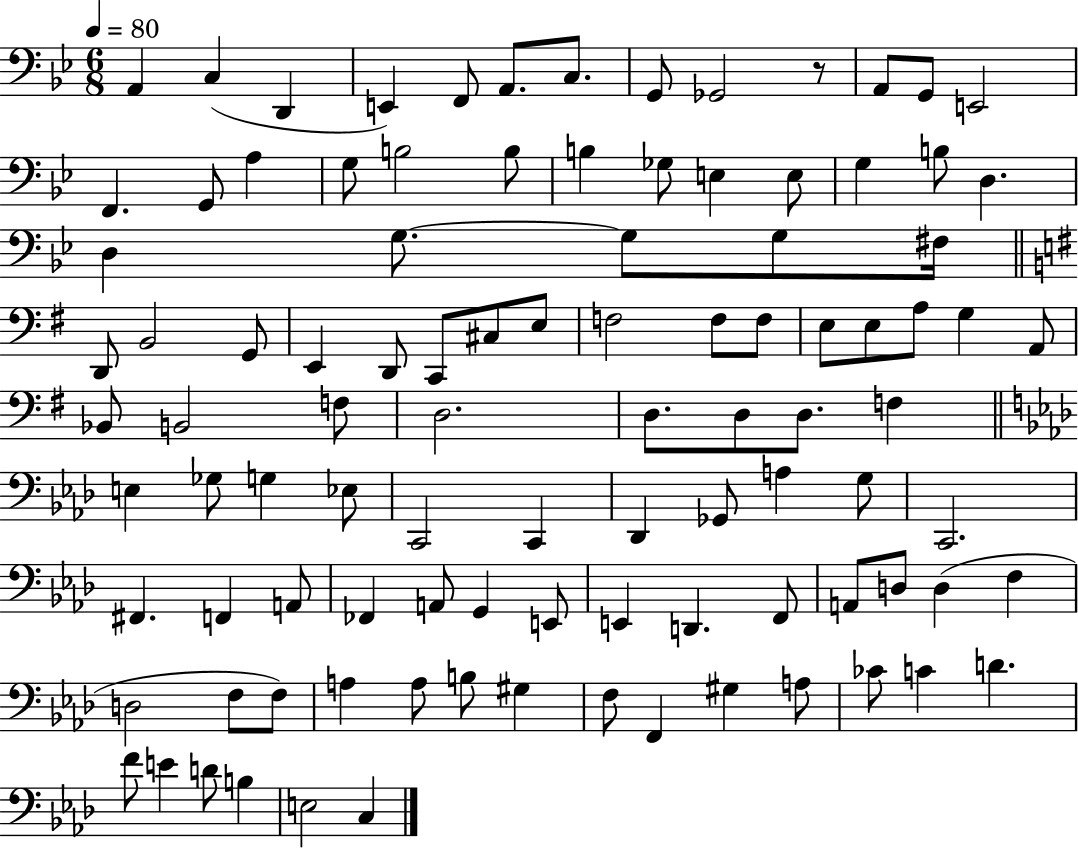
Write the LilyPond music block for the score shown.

{
  \clef bass
  \numericTimeSignature
  \time 6/8
  \key bes \major
  \tempo 4 = 80
  a,4 c4( d,4 | e,4) f,8 a,8. c8. | g,8 ges,2 r8 | a,8 g,8 e,2 | \break f,4. g,8 a4 | g8 b2 b8 | b4 ges8 e4 e8 | g4 b8 d4. | \break d4 g8.~ g8 g8 fis16 | \bar "||" \break \key g \major d,8 b,2 g,8 | e,4 d,8 c,8 cis8 e8 | f2 f8 f8 | e8 e8 a8 g4 a,8 | \break bes,8 b,2 f8 | d2. | d8. d8 d8. f4 | \bar "||" \break \key f \minor e4 ges8 g4 ees8 | c,2 c,4 | des,4 ges,8 a4 g8 | c,2. | \break fis,4. f,4 a,8 | fes,4 a,8 g,4 e,8 | e,4 d,4. f,8 | a,8 d8 d4( f4 | \break d2 f8 f8) | a4 a8 b8 gis4 | f8 f,4 gis4 a8 | ces'8 c'4 d'4. | \break f'8 e'4 d'8 b4 | e2 c4 | \bar "|."
}